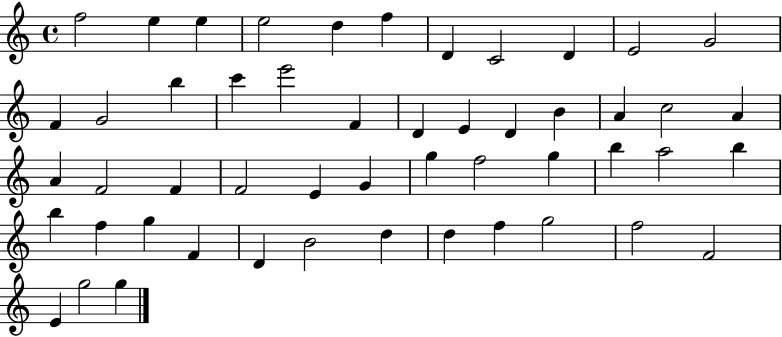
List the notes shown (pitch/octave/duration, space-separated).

F5/h E5/q E5/q E5/h D5/q F5/q D4/q C4/h D4/q E4/h G4/h F4/q G4/h B5/q C6/q E6/h F4/q D4/q E4/q D4/q B4/q A4/q C5/h A4/q A4/q F4/h F4/q F4/h E4/q G4/q G5/q F5/h G5/q B5/q A5/h B5/q B5/q F5/q G5/q F4/q D4/q B4/h D5/q D5/q F5/q G5/h F5/h F4/h E4/q G5/h G5/q